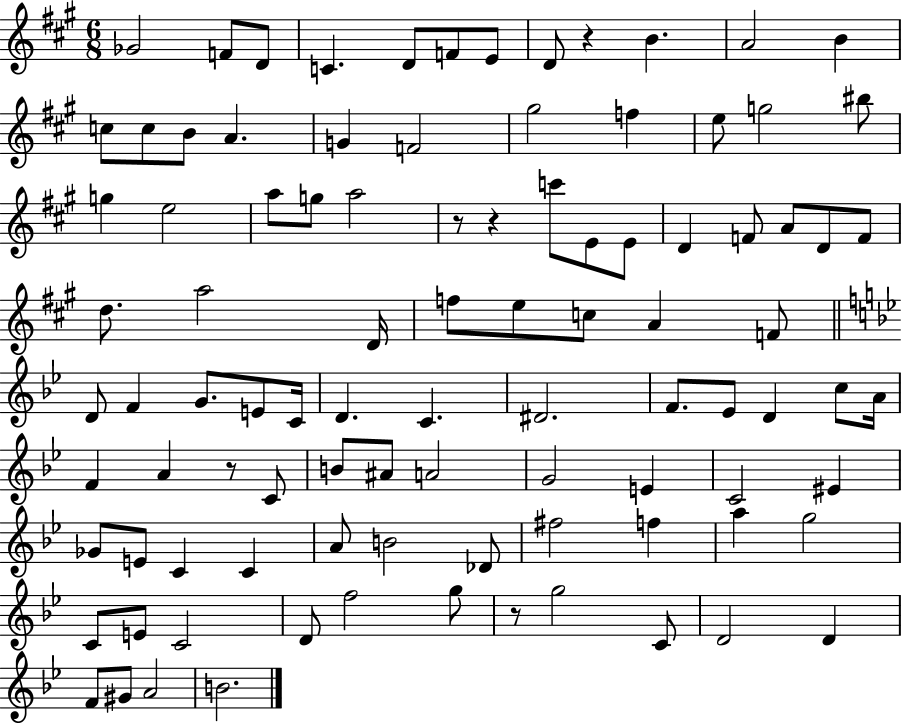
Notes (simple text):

Gb4/h F4/e D4/e C4/q. D4/e F4/e E4/e D4/e R/q B4/q. A4/h B4/q C5/e C5/e B4/e A4/q. G4/q F4/h G#5/h F5/q E5/e G5/h B#5/e G5/q E5/h A5/e G5/e A5/h R/e R/q C6/e E4/e E4/e D4/q F4/e A4/e D4/e F4/e D5/e. A5/h D4/s F5/e E5/e C5/e A4/q F4/e D4/e F4/q G4/e. E4/e C4/s D4/q. C4/q. D#4/h. F4/e. Eb4/e D4/q C5/e A4/s F4/q A4/q R/e C4/e B4/e A#4/e A4/h G4/h E4/q C4/h E#4/q Gb4/e E4/e C4/q C4/q A4/e B4/h Db4/e F#5/h F5/q A5/q G5/h C4/e E4/e C4/h D4/e F5/h G5/e R/e G5/h C4/e D4/h D4/q F4/e G#4/e A4/h B4/h.